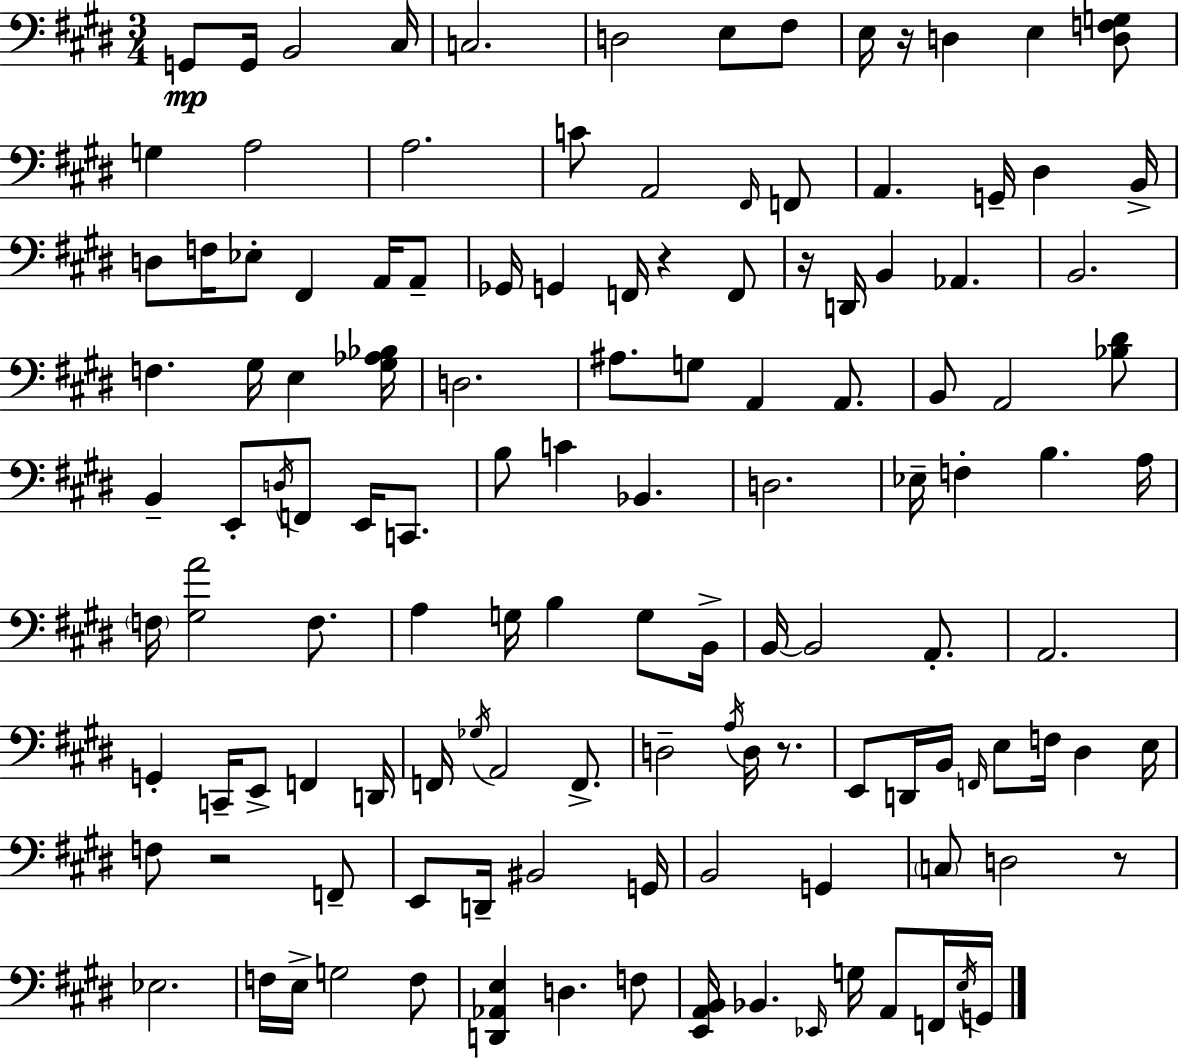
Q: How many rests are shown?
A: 6